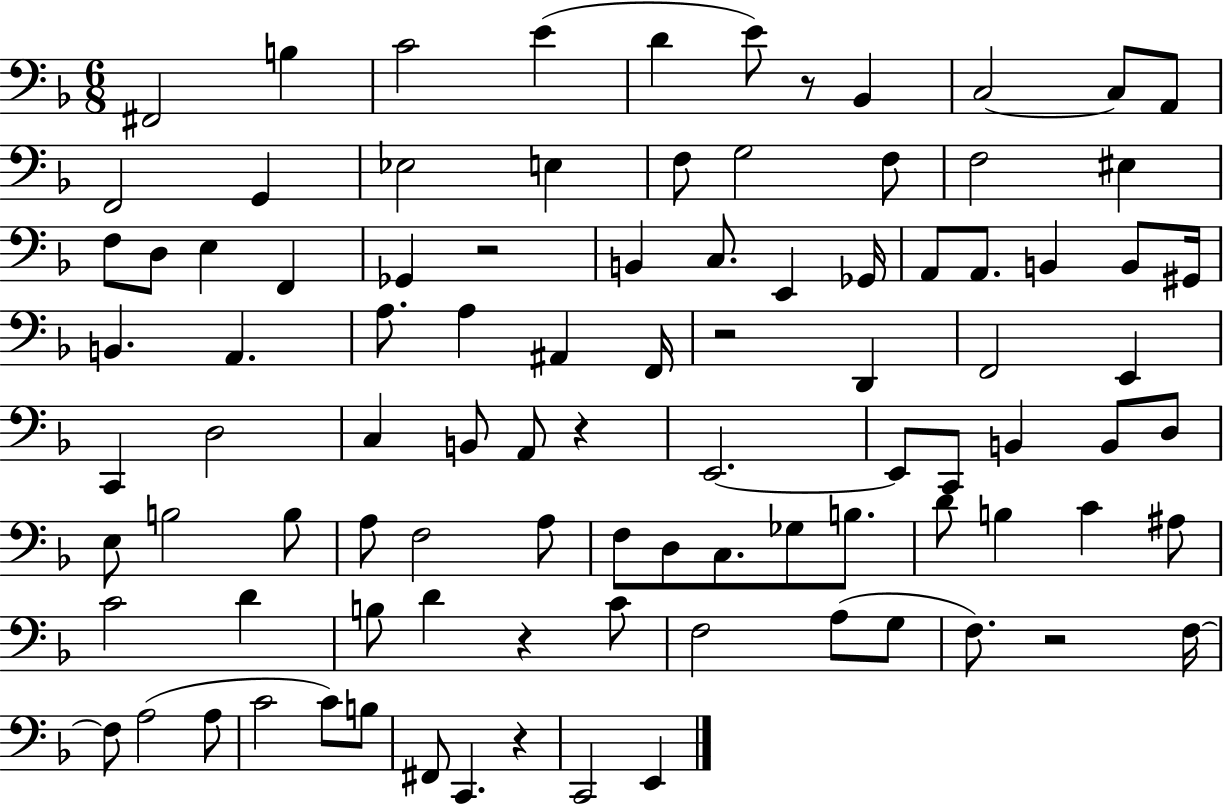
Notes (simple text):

F#2/h B3/q C4/h E4/q D4/q E4/e R/e Bb2/q C3/h C3/e A2/e F2/h G2/q Eb3/h E3/q F3/e G3/h F3/e F3/h E#3/q F3/e D3/e E3/q F2/q Gb2/q R/h B2/q C3/e. E2/q Gb2/s A2/e A2/e. B2/q B2/e G#2/s B2/q. A2/q. A3/e. A3/q A#2/q F2/s R/h D2/q F2/h E2/q C2/q D3/h C3/q B2/e A2/e R/q E2/h. E2/e C2/e B2/q B2/e D3/e E3/e B3/h B3/e A3/e F3/h A3/e F3/e D3/e C3/e. Gb3/e B3/e. D4/e B3/q C4/q A#3/e C4/h D4/q B3/e D4/q R/q C4/e F3/h A3/e G3/e F3/e. R/h F3/s F3/e A3/h A3/e C4/h C4/e B3/e F#2/e C2/q. R/q C2/h E2/q